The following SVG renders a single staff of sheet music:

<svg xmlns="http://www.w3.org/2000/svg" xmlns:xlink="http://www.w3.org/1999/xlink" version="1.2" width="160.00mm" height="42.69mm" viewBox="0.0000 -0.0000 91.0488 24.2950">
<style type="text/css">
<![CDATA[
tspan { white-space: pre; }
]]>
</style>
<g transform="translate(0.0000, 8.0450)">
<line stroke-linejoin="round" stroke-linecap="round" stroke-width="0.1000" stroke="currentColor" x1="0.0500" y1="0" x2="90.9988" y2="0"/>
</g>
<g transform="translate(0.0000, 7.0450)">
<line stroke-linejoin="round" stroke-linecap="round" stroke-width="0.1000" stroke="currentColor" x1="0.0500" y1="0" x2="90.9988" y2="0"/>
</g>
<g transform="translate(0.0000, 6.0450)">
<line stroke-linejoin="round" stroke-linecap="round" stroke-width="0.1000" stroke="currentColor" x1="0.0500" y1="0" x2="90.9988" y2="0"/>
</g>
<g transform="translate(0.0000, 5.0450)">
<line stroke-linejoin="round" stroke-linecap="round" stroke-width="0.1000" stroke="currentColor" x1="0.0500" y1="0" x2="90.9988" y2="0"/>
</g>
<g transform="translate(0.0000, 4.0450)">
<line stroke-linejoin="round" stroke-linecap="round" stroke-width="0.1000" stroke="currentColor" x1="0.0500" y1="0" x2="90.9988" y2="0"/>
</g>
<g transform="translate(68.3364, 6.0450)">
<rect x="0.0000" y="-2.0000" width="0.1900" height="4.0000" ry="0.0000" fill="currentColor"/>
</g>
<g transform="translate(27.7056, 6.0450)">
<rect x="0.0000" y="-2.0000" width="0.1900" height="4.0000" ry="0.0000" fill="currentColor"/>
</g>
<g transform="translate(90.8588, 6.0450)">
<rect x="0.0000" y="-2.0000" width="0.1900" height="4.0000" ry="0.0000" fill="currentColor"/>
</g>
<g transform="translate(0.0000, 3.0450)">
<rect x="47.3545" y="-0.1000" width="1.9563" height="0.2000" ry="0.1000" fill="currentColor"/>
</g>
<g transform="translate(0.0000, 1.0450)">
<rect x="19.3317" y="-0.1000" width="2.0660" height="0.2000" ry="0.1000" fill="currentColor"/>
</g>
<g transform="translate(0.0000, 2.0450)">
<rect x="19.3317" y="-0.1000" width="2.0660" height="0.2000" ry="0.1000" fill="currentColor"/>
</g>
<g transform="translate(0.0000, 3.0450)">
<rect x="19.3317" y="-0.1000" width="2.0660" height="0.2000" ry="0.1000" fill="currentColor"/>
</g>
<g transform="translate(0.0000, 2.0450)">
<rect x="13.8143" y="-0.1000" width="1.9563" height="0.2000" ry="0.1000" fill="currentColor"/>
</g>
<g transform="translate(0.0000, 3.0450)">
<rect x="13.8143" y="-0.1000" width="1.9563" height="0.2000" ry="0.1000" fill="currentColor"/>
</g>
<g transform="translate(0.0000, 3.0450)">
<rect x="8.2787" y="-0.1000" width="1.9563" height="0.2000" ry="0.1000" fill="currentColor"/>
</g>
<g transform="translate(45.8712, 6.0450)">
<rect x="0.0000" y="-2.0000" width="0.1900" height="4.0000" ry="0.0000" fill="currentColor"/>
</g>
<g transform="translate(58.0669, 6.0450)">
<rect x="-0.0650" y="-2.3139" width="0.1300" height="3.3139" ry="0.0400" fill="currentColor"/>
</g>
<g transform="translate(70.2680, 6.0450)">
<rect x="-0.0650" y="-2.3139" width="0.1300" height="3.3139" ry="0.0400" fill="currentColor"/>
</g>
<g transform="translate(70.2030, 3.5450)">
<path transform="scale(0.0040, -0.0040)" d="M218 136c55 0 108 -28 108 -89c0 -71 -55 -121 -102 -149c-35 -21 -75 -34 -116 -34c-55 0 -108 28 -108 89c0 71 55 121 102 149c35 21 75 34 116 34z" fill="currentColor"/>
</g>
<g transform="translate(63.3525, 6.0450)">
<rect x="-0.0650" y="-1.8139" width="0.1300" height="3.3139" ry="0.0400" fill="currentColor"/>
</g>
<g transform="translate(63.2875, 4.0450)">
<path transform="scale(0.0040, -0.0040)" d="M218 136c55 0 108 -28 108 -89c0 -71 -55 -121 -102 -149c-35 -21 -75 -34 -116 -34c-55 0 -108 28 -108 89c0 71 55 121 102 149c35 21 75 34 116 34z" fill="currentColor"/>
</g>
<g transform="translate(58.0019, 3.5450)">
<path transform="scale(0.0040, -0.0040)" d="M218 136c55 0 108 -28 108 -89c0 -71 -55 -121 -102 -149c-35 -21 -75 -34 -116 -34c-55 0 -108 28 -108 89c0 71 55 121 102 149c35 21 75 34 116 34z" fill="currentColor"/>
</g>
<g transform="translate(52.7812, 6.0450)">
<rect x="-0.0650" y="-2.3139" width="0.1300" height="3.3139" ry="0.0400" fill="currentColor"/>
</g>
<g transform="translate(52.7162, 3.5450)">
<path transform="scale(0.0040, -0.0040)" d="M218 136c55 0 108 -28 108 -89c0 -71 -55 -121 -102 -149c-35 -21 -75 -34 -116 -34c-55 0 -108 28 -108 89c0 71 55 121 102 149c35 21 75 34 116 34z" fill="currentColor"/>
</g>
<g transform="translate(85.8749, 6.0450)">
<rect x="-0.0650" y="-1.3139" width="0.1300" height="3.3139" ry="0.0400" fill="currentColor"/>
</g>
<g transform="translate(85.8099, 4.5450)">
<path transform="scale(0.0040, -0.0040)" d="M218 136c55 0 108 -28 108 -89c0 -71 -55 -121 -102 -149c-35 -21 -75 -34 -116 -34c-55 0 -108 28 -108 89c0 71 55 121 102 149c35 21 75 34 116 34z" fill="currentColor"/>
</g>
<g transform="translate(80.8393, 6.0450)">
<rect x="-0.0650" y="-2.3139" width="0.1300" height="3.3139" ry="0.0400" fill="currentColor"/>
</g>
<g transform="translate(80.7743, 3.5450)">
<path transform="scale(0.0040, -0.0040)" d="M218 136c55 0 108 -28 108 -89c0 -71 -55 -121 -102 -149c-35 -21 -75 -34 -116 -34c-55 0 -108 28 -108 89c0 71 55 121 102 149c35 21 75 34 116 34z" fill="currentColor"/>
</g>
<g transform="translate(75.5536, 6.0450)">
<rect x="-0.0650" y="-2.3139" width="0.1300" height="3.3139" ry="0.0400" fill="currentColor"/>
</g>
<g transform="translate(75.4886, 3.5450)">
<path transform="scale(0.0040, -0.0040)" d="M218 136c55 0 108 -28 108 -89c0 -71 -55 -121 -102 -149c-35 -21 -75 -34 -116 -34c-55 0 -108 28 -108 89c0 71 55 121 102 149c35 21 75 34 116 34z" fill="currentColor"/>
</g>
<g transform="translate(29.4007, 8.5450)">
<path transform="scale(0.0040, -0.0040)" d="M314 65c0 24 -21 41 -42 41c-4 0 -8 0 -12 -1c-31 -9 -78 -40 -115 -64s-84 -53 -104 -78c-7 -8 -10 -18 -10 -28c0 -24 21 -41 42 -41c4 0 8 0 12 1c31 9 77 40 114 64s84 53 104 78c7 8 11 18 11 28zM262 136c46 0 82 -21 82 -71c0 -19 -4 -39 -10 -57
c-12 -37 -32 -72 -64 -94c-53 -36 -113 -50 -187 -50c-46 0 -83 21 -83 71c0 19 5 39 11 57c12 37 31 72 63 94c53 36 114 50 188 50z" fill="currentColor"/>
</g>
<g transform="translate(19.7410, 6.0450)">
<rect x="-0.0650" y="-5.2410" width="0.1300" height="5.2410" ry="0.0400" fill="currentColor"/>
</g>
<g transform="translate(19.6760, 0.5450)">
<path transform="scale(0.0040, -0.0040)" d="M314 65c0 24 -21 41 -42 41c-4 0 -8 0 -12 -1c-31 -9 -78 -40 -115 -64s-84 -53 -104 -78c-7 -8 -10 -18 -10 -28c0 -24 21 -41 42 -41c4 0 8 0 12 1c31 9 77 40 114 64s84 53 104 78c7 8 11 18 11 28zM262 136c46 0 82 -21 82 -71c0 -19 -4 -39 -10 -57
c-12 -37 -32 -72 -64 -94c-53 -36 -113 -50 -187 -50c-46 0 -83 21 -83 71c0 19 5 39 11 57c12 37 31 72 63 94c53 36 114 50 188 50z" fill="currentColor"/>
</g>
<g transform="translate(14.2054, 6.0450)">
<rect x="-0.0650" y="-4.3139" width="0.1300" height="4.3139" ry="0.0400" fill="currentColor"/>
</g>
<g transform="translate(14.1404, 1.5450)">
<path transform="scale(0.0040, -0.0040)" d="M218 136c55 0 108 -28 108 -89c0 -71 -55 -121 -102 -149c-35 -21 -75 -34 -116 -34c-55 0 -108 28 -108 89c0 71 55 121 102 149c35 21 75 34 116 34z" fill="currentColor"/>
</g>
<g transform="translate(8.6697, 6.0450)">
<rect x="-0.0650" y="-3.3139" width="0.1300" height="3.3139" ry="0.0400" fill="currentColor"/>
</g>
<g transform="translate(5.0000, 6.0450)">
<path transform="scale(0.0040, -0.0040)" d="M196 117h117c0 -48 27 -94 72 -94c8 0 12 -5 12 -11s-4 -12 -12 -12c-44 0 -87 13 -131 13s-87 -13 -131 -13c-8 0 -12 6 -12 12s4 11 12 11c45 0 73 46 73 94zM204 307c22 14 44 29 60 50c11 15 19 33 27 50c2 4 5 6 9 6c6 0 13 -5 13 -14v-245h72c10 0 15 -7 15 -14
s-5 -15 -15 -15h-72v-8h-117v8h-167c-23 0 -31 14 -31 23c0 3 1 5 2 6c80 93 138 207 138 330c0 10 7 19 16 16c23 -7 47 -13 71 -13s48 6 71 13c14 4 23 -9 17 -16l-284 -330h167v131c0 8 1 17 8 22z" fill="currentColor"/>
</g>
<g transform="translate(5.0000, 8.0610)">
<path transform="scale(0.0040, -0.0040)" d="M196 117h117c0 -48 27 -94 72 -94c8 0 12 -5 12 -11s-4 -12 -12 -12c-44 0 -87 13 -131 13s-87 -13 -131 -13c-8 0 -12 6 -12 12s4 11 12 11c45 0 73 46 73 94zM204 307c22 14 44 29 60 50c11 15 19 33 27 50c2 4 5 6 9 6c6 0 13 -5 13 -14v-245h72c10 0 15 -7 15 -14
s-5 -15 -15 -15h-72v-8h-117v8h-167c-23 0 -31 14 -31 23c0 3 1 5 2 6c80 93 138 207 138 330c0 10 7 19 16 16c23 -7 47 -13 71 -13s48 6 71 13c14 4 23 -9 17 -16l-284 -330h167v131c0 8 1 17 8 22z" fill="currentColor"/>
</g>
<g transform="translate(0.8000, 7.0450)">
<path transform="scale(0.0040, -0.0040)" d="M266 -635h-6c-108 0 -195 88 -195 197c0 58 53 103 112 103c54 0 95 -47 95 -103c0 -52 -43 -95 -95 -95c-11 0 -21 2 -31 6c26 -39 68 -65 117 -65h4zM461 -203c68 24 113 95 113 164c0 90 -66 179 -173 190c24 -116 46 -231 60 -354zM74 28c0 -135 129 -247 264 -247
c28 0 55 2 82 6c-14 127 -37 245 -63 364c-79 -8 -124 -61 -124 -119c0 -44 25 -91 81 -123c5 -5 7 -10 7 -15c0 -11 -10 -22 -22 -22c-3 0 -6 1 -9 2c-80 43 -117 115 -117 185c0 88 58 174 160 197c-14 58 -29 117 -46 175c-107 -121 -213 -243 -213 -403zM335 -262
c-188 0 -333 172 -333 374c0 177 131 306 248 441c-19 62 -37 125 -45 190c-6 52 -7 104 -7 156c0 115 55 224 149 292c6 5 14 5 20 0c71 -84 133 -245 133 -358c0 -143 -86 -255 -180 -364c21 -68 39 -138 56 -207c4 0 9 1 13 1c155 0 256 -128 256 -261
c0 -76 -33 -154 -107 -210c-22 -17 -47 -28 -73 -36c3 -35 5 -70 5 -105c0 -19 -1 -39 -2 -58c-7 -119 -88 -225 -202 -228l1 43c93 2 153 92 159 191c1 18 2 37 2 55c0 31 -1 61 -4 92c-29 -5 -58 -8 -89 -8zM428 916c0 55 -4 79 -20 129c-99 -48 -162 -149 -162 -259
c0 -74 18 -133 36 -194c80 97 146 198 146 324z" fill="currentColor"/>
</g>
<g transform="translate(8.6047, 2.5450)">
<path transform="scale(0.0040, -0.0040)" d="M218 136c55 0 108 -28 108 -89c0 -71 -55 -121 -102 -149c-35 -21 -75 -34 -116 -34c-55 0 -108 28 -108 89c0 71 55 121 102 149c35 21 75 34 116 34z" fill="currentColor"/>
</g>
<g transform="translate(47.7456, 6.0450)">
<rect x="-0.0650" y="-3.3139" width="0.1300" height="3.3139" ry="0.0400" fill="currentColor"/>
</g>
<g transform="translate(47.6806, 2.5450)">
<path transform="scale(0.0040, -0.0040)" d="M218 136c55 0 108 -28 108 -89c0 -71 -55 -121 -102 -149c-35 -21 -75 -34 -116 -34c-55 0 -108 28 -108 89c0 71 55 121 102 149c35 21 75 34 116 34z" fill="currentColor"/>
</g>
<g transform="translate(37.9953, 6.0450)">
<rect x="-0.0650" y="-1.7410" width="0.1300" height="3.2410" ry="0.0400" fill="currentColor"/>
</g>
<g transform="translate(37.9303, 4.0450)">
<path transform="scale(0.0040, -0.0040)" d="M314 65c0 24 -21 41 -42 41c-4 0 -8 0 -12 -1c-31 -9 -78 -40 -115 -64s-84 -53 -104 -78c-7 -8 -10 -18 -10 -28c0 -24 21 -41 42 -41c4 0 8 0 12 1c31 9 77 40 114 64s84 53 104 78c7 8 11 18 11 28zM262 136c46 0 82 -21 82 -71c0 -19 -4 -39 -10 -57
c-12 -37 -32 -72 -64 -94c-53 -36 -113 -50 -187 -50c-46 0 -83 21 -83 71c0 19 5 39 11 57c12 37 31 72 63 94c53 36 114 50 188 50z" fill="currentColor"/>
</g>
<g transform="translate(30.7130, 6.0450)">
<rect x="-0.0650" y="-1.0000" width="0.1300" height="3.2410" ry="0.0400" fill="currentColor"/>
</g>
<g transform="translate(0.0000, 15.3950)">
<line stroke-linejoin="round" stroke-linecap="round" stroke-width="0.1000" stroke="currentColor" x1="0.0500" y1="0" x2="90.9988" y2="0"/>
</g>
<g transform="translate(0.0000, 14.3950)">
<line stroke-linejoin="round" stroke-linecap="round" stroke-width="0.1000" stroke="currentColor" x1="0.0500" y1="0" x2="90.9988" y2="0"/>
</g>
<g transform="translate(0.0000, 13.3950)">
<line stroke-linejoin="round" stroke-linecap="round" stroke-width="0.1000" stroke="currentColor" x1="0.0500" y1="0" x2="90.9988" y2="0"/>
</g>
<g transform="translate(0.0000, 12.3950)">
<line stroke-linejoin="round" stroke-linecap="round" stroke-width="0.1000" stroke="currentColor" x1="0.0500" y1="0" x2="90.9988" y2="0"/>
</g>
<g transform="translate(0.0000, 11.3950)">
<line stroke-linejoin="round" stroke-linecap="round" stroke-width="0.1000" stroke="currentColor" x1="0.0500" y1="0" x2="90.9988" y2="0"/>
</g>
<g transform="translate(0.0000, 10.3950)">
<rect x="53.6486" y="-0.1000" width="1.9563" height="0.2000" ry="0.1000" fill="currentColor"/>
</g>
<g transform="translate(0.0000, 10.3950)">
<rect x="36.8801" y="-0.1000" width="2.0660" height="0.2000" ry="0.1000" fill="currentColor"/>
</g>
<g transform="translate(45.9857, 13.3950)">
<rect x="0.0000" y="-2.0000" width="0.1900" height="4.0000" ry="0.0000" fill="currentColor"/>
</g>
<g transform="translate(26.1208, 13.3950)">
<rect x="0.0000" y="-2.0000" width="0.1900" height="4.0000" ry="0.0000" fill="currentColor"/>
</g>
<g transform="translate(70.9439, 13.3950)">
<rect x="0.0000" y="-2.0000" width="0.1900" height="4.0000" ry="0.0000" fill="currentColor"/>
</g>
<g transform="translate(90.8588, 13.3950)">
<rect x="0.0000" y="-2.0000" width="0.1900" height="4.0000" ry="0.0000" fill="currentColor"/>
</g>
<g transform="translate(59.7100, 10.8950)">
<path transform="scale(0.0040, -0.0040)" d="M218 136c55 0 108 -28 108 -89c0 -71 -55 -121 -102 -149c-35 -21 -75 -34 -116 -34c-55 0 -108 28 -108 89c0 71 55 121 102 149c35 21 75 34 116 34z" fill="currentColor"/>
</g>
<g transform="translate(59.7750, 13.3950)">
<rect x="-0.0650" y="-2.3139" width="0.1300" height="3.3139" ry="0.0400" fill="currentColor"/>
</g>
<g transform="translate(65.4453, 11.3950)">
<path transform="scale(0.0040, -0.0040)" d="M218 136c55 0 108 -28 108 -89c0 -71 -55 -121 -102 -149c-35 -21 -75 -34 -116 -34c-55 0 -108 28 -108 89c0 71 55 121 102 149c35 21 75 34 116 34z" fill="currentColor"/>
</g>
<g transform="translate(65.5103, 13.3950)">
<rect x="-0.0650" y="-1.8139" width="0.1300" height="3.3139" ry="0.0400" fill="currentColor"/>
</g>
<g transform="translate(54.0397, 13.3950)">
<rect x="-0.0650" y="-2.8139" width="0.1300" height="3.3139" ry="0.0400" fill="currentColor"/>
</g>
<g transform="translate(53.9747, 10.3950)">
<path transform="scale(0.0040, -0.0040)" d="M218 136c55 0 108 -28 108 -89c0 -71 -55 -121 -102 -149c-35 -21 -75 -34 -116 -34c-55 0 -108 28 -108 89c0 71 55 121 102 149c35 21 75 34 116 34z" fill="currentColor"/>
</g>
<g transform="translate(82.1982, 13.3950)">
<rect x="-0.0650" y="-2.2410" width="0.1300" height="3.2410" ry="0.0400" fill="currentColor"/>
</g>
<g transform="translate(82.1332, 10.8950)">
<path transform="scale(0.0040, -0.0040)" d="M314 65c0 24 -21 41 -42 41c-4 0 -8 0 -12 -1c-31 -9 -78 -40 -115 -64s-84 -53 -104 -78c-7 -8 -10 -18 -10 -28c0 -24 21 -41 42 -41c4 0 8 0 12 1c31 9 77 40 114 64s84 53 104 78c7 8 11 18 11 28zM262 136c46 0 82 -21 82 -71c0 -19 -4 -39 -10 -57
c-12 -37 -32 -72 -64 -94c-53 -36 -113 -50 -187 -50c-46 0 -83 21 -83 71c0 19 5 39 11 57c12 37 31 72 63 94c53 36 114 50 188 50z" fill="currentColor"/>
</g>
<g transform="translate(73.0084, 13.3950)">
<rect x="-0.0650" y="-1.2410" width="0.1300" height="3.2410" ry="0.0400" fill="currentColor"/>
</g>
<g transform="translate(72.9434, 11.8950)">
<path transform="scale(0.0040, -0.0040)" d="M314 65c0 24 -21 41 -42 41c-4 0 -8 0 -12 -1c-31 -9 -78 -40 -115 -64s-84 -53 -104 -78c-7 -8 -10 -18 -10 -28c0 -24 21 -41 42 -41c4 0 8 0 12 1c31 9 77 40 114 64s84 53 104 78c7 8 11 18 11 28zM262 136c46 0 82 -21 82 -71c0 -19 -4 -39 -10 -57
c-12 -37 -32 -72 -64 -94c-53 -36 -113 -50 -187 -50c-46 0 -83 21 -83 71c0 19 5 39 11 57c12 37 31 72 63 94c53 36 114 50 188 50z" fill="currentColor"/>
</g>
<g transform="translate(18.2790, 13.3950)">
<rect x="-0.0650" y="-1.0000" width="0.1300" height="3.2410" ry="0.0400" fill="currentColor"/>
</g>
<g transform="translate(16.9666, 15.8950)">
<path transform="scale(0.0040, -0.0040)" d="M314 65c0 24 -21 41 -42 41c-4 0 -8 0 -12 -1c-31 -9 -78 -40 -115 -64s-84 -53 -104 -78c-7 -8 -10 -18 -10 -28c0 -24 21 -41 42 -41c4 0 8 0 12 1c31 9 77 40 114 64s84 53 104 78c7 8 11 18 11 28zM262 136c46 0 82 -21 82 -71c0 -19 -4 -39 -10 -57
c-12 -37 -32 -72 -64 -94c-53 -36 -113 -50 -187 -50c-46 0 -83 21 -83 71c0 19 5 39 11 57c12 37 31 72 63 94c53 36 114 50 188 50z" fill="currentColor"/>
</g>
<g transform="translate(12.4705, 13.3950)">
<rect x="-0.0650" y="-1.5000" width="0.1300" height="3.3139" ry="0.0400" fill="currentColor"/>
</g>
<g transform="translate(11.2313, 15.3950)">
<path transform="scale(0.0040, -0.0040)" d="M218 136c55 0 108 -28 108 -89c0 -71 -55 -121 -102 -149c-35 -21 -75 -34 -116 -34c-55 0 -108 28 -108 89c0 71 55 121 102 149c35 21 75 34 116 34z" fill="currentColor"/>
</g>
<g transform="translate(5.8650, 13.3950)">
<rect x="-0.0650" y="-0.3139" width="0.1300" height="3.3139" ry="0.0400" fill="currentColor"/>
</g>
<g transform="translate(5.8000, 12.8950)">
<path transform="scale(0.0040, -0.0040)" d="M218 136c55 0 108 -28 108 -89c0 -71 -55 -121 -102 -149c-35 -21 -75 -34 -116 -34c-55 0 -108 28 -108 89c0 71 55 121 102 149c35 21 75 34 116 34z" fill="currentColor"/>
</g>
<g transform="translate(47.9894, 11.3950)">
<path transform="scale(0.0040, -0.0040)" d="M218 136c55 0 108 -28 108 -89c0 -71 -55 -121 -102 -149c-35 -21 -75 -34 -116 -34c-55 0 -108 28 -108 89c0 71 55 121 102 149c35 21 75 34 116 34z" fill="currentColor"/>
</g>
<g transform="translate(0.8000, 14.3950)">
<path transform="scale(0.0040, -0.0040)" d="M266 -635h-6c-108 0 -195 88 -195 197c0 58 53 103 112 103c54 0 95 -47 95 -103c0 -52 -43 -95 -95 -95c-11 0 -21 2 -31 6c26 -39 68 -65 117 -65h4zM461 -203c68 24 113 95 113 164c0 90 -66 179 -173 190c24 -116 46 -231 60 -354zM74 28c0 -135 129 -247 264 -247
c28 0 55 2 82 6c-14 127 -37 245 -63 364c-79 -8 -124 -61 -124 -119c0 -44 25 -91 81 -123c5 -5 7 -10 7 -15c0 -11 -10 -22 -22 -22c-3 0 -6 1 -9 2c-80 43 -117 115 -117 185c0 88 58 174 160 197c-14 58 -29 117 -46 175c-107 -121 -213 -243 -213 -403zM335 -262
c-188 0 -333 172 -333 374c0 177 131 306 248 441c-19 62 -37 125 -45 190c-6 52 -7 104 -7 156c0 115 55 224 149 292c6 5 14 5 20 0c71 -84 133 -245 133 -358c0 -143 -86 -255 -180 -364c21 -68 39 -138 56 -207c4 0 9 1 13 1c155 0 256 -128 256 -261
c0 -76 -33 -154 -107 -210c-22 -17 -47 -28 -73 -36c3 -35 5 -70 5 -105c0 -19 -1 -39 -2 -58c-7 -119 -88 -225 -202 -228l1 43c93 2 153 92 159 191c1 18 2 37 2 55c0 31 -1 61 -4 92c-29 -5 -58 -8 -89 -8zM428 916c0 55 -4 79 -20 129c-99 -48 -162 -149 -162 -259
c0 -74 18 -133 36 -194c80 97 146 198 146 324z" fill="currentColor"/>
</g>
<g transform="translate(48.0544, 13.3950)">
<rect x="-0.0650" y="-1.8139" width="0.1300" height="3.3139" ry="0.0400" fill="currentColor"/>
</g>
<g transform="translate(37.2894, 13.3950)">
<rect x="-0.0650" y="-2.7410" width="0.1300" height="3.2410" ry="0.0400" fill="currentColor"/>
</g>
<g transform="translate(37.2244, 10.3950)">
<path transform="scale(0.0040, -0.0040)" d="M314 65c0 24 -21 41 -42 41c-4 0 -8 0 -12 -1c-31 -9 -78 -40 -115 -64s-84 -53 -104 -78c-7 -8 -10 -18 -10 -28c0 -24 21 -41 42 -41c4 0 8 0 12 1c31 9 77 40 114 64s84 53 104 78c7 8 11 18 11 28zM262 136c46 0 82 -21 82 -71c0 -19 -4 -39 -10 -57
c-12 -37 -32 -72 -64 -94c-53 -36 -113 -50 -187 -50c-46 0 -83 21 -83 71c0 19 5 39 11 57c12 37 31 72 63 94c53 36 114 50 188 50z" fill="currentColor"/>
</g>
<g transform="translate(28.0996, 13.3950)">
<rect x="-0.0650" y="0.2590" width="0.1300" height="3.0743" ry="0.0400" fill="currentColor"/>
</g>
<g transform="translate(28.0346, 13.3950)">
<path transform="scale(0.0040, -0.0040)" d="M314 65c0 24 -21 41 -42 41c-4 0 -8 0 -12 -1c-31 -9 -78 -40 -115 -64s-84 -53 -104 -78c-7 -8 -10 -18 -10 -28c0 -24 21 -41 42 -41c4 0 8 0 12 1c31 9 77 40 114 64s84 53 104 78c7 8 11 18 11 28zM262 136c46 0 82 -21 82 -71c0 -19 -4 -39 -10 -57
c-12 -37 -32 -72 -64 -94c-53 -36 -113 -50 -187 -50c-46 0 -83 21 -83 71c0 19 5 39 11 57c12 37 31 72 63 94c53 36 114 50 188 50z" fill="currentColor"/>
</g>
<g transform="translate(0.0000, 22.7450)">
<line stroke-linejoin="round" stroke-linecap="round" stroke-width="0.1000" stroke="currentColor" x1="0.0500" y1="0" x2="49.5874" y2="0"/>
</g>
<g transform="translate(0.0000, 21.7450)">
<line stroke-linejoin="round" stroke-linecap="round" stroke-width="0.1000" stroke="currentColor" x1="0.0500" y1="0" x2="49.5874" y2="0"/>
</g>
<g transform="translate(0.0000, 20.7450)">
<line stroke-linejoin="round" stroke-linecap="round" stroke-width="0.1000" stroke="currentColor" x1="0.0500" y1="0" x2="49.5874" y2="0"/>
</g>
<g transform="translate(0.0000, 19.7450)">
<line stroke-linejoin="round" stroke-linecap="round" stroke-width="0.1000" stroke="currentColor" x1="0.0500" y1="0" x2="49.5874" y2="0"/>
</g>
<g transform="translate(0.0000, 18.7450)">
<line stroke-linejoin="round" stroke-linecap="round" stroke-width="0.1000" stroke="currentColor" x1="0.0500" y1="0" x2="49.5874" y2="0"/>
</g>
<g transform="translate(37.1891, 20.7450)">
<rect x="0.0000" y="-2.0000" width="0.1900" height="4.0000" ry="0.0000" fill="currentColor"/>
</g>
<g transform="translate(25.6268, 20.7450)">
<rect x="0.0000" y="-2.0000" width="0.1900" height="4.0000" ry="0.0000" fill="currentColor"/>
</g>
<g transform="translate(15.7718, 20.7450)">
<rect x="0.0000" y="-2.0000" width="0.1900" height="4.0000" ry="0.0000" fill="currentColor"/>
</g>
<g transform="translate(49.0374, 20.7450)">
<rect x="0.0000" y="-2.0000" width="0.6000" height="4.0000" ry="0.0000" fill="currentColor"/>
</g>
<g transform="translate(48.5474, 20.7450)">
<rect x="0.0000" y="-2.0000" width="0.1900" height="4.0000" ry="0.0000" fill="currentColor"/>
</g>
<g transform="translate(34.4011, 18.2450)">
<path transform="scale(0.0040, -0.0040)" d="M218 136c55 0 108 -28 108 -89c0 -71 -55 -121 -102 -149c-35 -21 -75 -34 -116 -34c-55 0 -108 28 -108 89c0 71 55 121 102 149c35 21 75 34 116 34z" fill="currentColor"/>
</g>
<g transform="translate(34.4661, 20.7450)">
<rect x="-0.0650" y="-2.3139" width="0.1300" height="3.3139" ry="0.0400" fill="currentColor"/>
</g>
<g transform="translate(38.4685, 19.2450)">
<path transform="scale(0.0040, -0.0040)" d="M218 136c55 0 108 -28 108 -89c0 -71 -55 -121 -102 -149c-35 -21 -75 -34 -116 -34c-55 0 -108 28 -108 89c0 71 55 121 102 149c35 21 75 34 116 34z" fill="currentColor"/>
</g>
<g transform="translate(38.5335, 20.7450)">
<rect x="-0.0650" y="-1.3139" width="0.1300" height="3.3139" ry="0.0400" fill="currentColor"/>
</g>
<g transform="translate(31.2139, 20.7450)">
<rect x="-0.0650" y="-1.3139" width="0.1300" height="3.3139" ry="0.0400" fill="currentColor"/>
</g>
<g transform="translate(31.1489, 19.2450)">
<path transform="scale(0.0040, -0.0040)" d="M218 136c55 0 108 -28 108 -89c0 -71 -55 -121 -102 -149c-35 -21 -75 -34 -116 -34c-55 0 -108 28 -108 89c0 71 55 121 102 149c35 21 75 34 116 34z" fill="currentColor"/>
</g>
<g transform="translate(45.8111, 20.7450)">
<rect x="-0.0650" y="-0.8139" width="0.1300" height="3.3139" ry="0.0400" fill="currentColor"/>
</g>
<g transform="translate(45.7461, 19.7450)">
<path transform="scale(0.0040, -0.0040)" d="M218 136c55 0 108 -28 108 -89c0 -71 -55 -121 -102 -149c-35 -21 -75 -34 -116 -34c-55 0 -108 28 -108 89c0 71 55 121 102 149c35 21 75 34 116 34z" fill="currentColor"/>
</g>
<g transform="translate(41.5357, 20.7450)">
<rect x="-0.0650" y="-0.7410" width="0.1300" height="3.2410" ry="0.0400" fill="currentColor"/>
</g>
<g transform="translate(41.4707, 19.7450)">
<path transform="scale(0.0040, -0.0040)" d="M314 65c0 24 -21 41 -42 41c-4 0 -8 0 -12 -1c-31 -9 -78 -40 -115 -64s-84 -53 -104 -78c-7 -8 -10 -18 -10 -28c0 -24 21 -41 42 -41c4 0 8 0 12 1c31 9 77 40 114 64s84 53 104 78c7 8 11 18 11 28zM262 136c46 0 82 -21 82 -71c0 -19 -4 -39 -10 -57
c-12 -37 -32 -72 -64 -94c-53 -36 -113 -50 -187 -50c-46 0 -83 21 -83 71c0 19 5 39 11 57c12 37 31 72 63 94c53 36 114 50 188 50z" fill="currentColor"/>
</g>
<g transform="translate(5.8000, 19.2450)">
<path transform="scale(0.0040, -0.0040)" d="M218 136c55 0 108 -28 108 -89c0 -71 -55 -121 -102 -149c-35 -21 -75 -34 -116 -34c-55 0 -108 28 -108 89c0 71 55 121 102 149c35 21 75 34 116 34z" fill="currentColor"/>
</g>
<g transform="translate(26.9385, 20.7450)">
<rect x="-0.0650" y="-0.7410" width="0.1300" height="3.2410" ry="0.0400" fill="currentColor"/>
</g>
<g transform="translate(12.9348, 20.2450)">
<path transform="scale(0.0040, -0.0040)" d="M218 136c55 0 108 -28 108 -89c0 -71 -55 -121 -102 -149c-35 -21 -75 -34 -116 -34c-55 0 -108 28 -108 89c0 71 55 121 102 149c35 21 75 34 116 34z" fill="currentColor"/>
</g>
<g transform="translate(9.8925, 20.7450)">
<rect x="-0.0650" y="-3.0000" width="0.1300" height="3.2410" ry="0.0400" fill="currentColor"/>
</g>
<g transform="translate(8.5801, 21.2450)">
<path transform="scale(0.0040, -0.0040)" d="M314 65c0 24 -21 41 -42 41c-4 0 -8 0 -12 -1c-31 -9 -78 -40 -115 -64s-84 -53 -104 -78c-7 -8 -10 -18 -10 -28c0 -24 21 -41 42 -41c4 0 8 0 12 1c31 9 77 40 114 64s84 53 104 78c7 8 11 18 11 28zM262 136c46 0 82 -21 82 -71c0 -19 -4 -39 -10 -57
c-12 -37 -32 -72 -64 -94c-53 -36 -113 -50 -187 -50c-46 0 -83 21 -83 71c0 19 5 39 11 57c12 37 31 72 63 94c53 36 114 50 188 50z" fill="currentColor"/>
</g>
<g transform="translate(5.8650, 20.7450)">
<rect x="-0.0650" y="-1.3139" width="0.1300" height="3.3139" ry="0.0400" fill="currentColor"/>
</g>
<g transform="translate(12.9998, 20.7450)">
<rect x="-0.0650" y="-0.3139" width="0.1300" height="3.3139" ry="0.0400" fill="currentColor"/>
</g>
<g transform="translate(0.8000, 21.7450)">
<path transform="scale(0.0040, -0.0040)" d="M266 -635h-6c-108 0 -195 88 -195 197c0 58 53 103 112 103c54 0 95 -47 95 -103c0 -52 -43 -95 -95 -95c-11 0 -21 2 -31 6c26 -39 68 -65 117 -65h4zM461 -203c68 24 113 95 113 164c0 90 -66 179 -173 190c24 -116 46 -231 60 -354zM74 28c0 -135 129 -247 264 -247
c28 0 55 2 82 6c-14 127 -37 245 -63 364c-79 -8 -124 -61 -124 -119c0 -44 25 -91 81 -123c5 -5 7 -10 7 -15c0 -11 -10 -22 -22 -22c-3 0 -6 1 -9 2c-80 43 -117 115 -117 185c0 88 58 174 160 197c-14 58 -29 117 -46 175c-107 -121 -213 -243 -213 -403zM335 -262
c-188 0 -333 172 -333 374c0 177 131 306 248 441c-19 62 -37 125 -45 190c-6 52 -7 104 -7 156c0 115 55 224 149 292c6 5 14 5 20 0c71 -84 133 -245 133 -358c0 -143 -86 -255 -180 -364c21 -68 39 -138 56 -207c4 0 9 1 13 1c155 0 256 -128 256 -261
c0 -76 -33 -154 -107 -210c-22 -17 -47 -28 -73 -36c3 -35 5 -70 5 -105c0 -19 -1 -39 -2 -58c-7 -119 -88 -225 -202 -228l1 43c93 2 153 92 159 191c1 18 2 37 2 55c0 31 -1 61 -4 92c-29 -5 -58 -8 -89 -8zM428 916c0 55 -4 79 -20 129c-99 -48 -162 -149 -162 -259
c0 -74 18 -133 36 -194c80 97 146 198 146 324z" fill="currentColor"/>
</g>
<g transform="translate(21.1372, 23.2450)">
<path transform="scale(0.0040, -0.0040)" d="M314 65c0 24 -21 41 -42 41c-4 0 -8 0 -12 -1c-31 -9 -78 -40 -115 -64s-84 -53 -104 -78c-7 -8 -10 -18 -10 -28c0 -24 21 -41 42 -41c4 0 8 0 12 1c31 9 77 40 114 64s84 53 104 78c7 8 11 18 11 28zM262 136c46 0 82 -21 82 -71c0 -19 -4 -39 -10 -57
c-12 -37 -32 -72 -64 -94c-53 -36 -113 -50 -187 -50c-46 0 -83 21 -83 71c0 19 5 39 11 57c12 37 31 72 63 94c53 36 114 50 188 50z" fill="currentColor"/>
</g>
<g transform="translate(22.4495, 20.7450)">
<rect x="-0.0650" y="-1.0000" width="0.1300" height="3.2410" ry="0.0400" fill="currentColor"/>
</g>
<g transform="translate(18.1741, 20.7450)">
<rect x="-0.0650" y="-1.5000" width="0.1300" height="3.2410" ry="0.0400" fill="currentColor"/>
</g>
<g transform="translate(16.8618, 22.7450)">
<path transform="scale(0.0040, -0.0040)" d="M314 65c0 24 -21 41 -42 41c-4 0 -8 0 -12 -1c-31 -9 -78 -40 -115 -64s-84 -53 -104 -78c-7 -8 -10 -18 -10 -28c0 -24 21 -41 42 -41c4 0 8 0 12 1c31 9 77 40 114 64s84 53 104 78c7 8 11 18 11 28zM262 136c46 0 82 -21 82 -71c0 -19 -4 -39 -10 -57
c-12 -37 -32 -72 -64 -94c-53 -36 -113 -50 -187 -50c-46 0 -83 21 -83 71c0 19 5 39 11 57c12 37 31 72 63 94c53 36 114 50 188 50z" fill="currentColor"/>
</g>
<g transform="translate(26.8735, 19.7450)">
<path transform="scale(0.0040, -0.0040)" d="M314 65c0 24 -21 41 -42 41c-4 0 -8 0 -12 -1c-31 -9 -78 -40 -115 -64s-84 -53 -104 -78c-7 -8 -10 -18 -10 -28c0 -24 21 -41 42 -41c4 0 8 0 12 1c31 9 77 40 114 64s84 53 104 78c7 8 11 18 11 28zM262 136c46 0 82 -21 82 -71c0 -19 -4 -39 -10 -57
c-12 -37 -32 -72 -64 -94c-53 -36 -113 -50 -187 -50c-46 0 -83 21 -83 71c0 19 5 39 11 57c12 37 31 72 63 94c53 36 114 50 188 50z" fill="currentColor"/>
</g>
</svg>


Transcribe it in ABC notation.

X:1
T:
M:4/4
L:1/8
K:C
b2 d'2 f'4 | D4 f4 | b2 g2 g2 f2 | g2 g2 g2 e2 |
c2 E2 D4 | B4 a4 | f2 a2 g2 f2 | e4 g4 |
e2 A4 c2 | E4 D4 | d4 e2 g2 | e2 d4 d2 |]